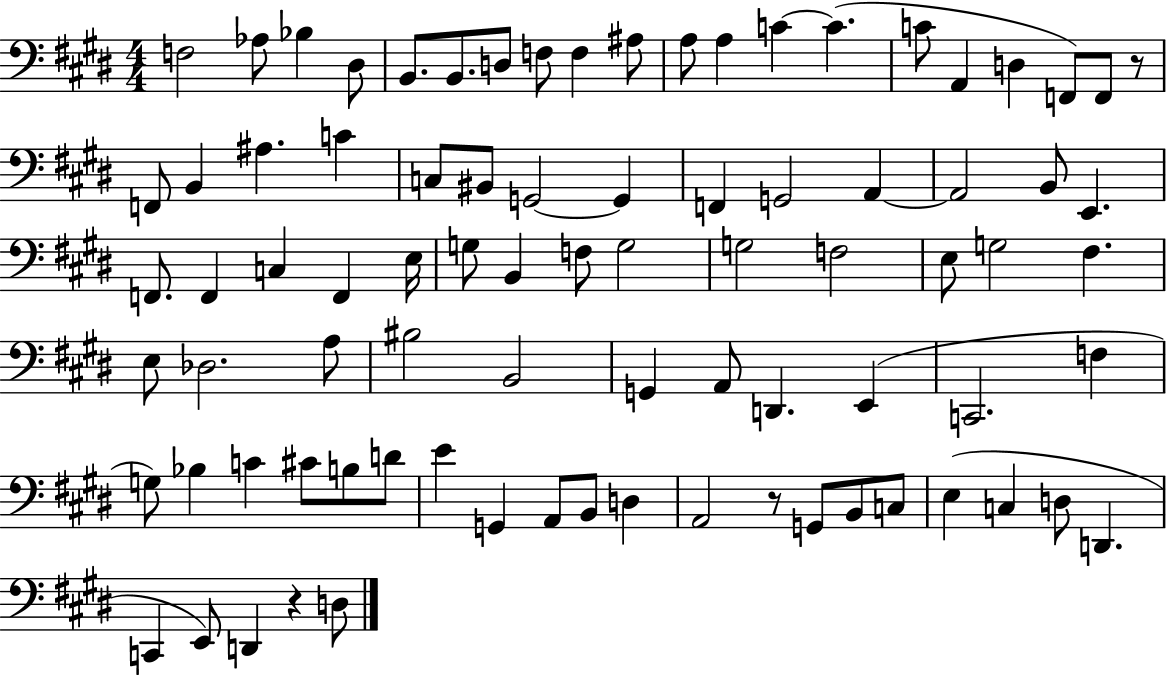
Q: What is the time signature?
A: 4/4